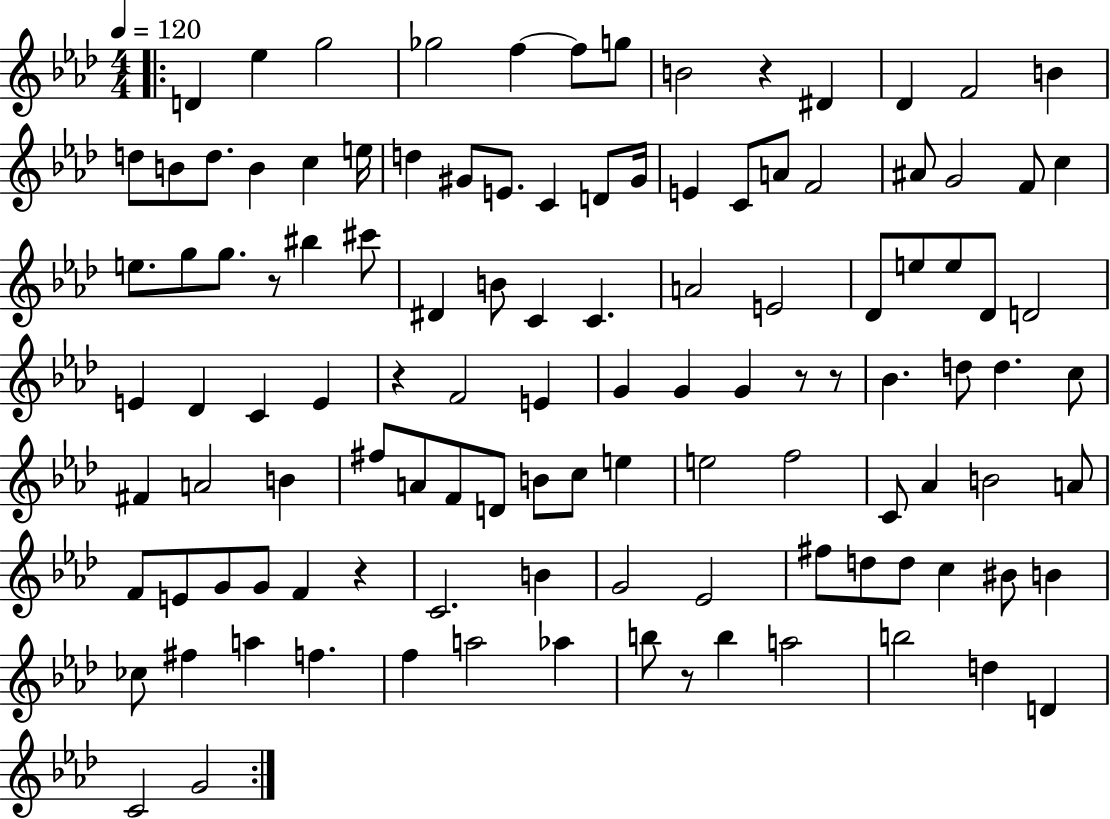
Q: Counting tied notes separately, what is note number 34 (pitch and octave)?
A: G5